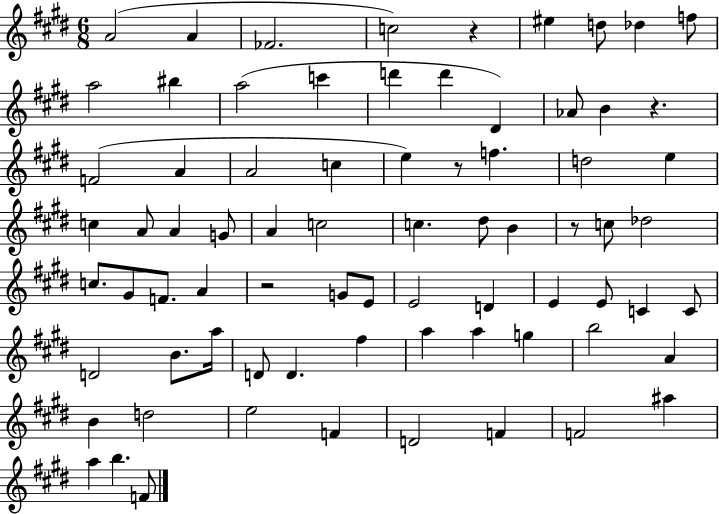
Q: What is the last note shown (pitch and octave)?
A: F4